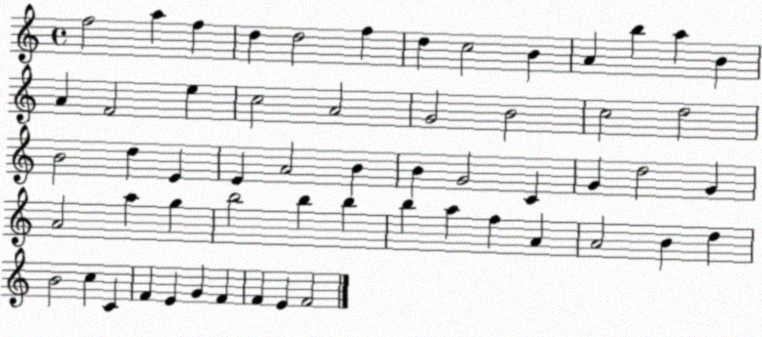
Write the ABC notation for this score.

X:1
T:
M:C
L:1/8
K:C
f4 a2 f2 | d2 d4 f2 | d2 c4 B2 | A2 b2 a2 B2 |
A2 F4 e2 | c4 A4 | G4 B4 | c4 d4 |
B4 d2 E2 | E2 A4 B2 | B2 G4 C2 | G2 d4 G2 |
A4 a2 g2 | b4 b2 b2 | b2 a2 f2 A2 | A4 B2 d2 |
B4 c2 C2 | F2 E2 G2 F2 | F2 E2 F4 |]